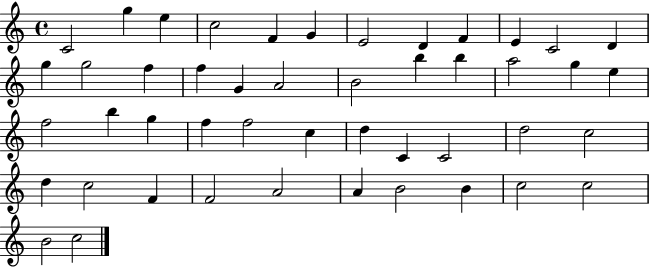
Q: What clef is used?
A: treble